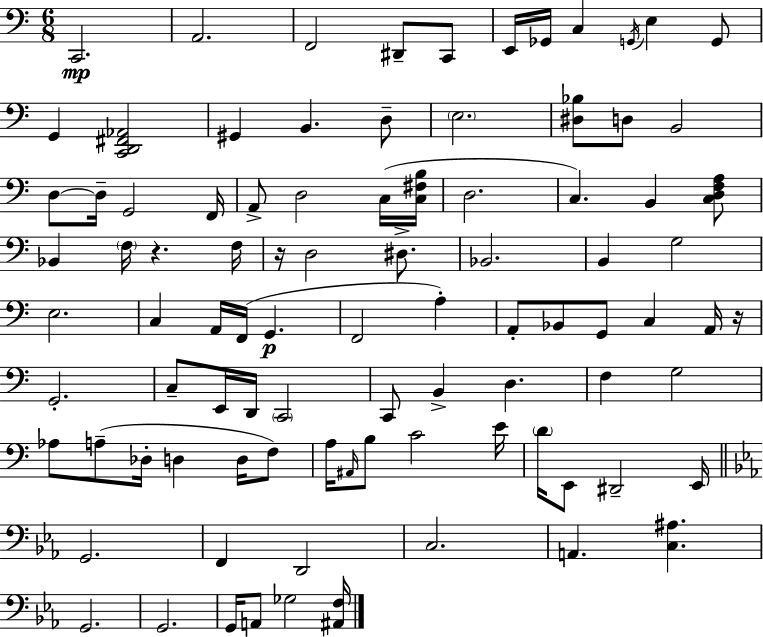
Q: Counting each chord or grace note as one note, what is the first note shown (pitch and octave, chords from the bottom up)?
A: C2